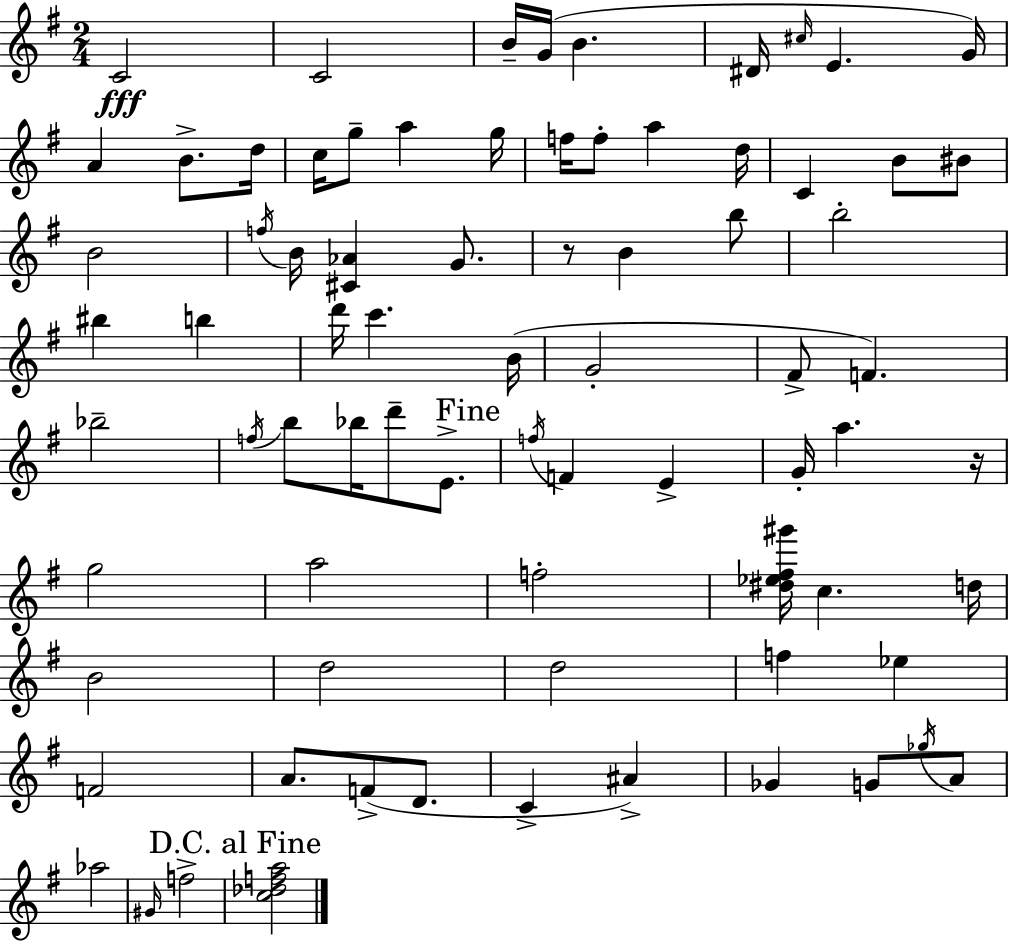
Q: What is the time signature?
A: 2/4